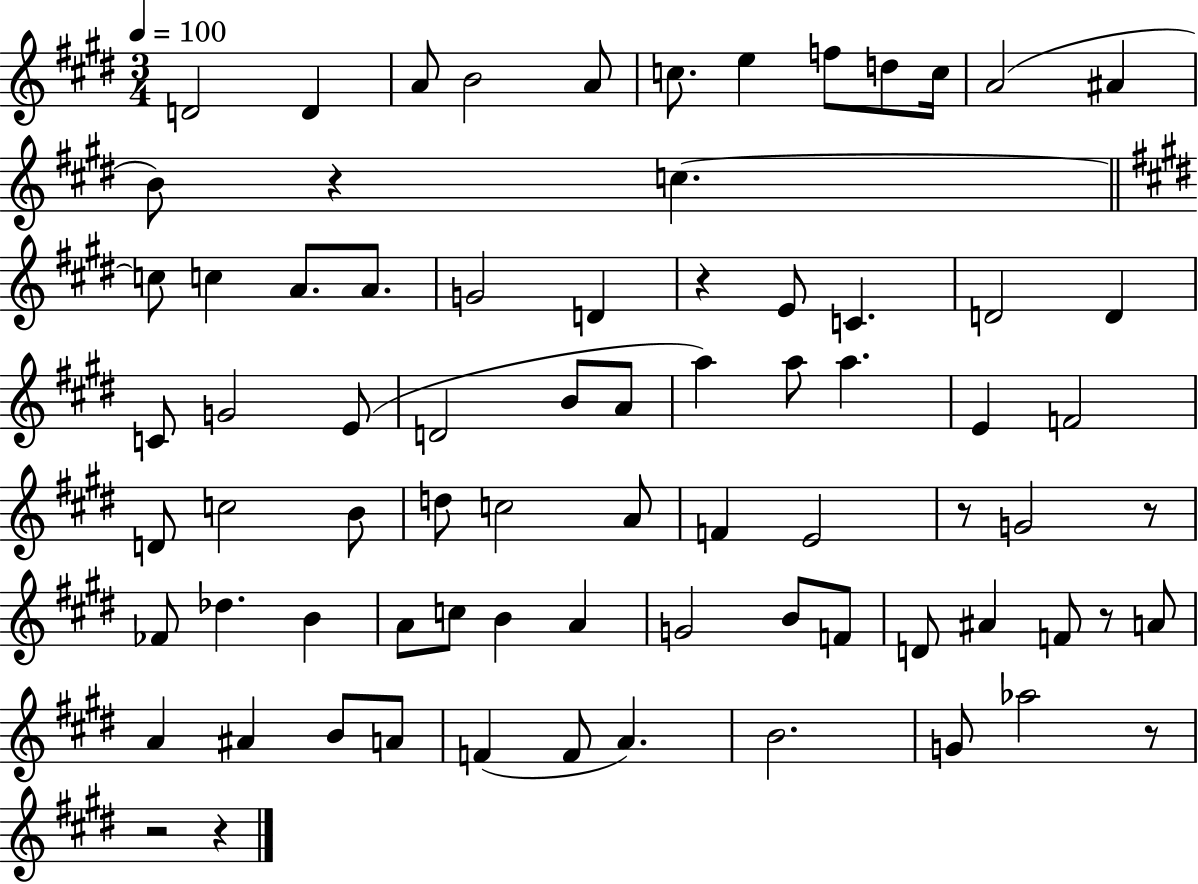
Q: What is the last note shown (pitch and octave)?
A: Ab5